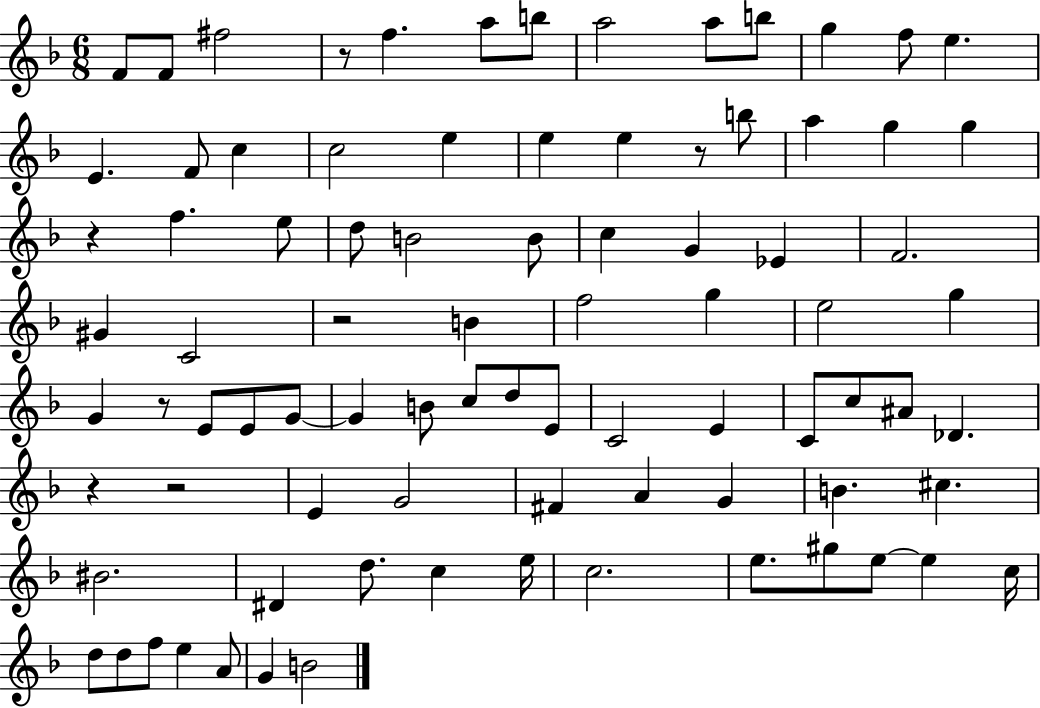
X:1
T:
M:6/8
L:1/8
K:F
F F ^f4 | z f3 a =b | a4 a =b | g2 f e3 |
E3 F c2 | c4 e2 | e2 e2 z =b | a2 g2 g2 |
z2 f3 e | d =B4 =B | c2 G2 _E2 | F6 |
^G2 C4 | z4 =B2 | f4 g2 | e4 g2 |
G2 z E E G- | G2 =B c d E | C4 E2 | C c ^A _D3 |
z2 z4 | E2 G4 | ^F2 A2 G2 | =B3 ^c3 |
^B6 | ^D2 =d3/2 c2 e/2 | c6 | e3/2 ^g e- e2 c/2 |
d d f e2 A | G2 =B4 |]